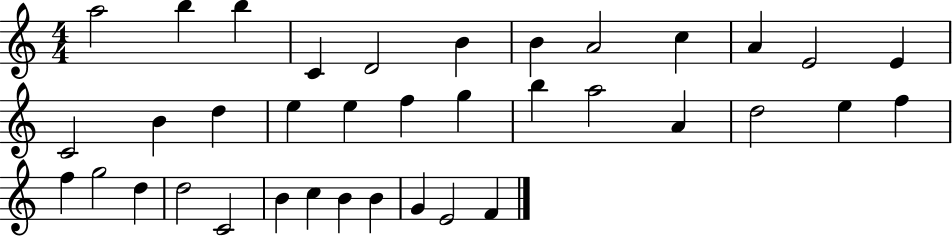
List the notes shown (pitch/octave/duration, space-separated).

A5/h B5/q B5/q C4/q D4/h B4/q B4/q A4/h C5/q A4/q E4/h E4/q C4/h B4/q D5/q E5/q E5/q F5/q G5/q B5/q A5/h A4/q D5/h E5/q F5/q F5/q G5/h D5/q D5/h C4/h B4/q C5/q B4/q B4/q G4/q E4/h F4/q